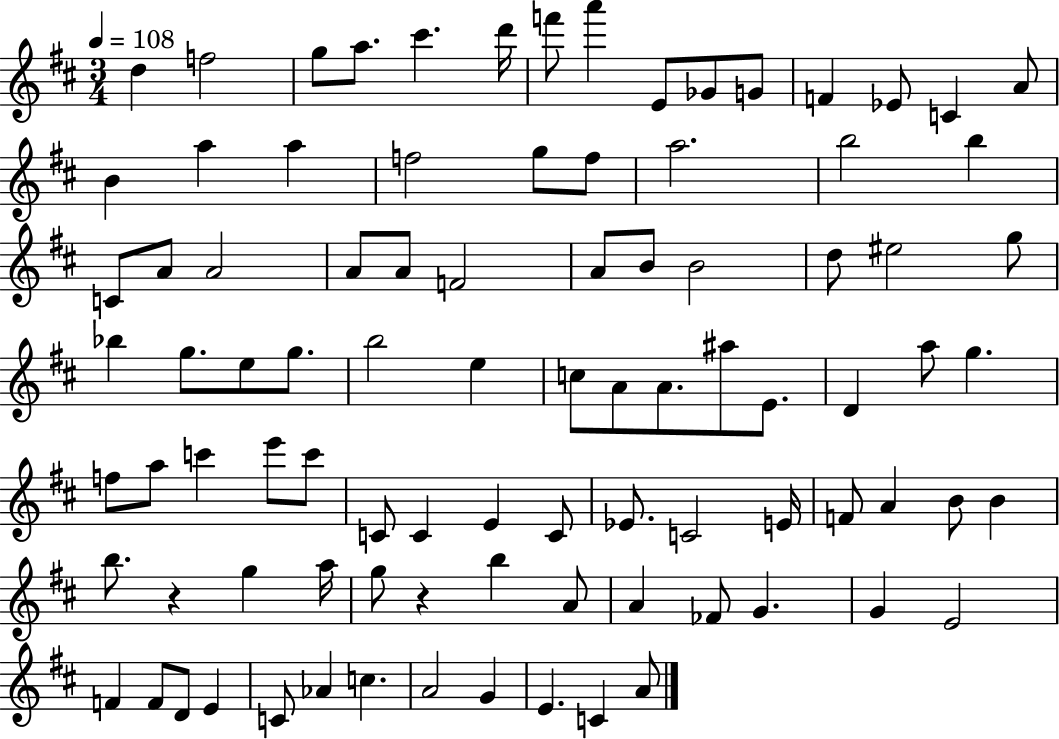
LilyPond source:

{
  \clef treble
  \numericTimeSignature
  \time 3/4
  \key d \major
  \tempo 4 = 108
  d''4 f''2 | g''8 a''8. cis'''4. d'''16 | f'''8 a'''4 e'8 ges'8 g'8 | f'4 ees'8 c'4 a'8 | \break b'4 a''4 a''4 | f''2 g''8 f''8 | a''2. | b''2 b''4 | \break c'8 a'8 a'2 | a'8 a'8 f'2 | a'8 b'8 b'2 | d''8 eis''2 g''8 | \break bes''4 g''8. e''8 g''8. | b''2 e''4 | c''8 a'8 a'8. ais''8 e'8. | d'4 a''8 g''4. | \break f''8 a''8 c'''4 e'''8 c'''8 | c'8 c'4 e'4 c'8 | ees'8. c'2 e'16 | f'8 a'4 b'8 b'4 | \break b''8. r4 g''4 a''16 | g''8 r4 b''4 a'8 | a'4 fes'8 g'4. | g'4 e'2 | \break f'4 f'8 d'8 e'4 | c'8 aes'4 c''4. | a'2 g'4 | e'4. c'4 a'8 | \break \bar "|."
}